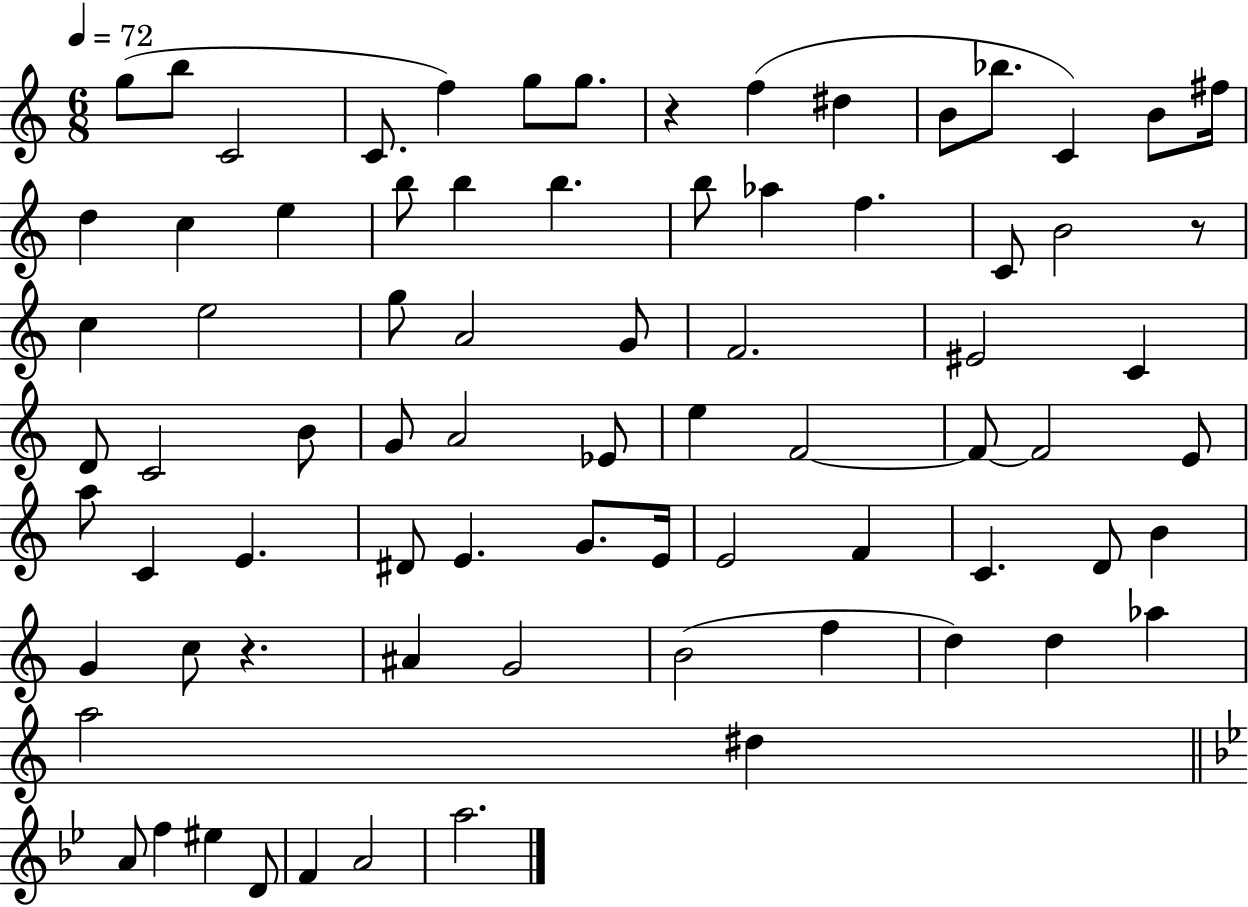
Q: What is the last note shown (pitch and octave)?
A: A5